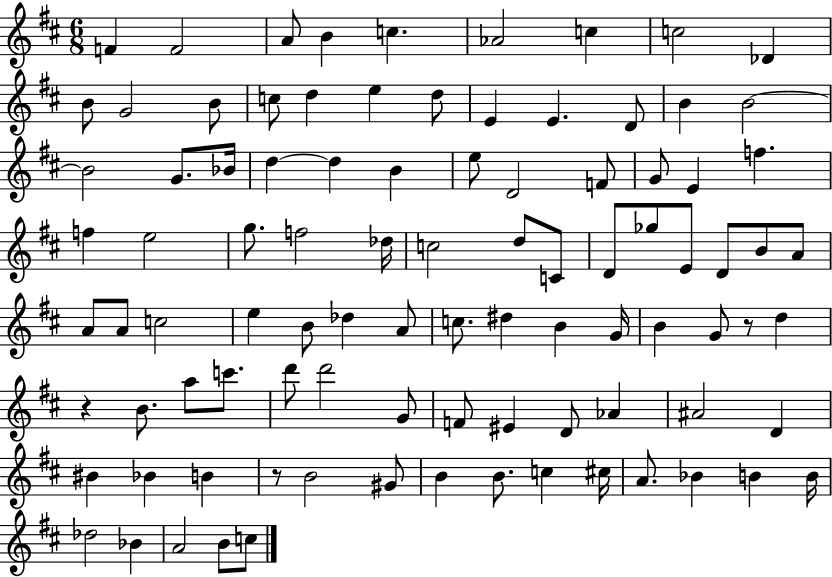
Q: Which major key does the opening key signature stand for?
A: D major